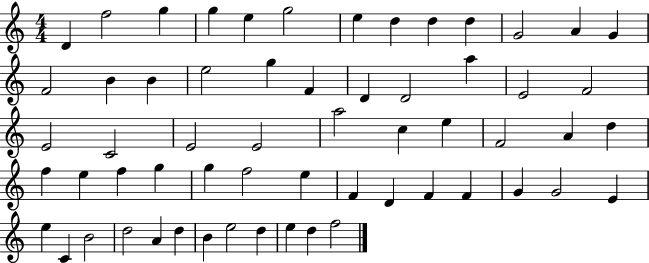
X:1
T:
M:4/4
L:1/8
K:C
D2 f4 g2 | g2 e2 g4 | e2 d2 d2 d2 | G4 A2 G2 |
F4 B2 B2 | e4 g2 F2 | D2 D4 a2 | E4 F4 |
E4 C4 | E4 E4 | a4 c2 e2 | F4 A2 d2 |
f2 e2 f2 g2 | g2 f4 e2 | F2 D2 F2 F2 | G2 G4 E2 |
e2 C2 B4 | d4 A2 d2 | B2 e4 d2 | e2 d2 f4 |]